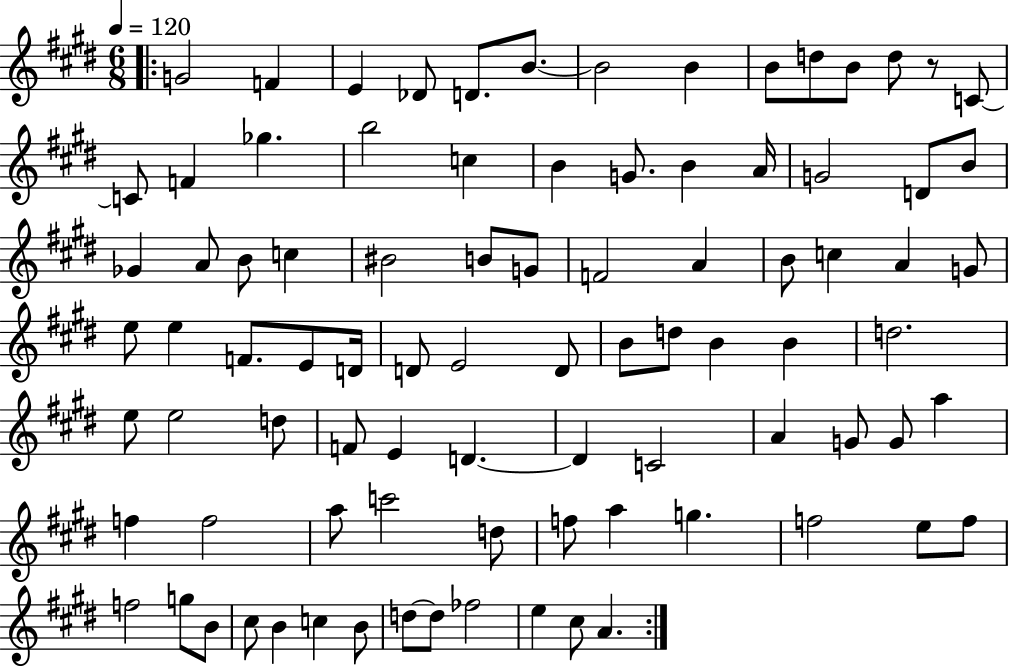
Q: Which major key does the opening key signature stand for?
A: E major